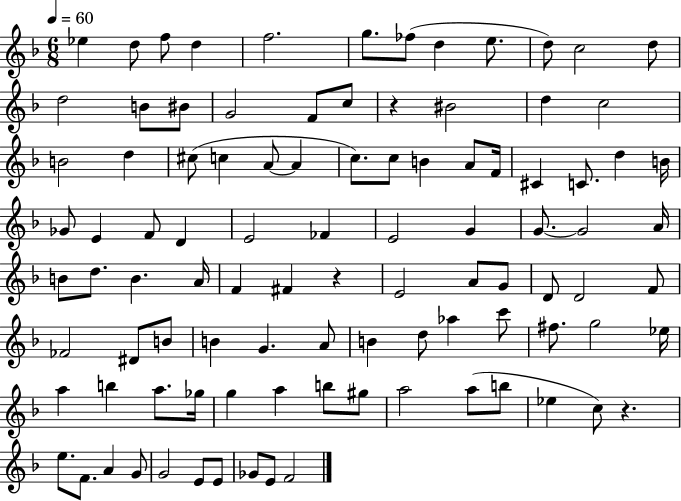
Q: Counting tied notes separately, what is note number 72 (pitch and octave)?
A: Eb5